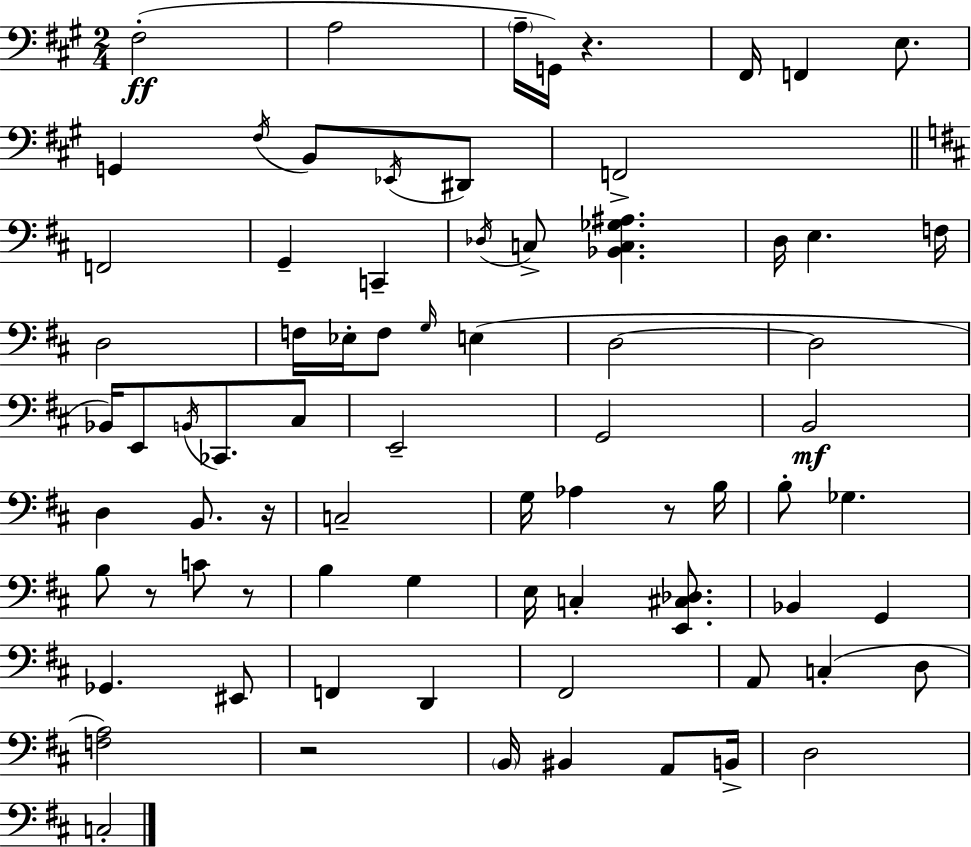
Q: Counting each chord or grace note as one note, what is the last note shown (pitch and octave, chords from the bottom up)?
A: C3